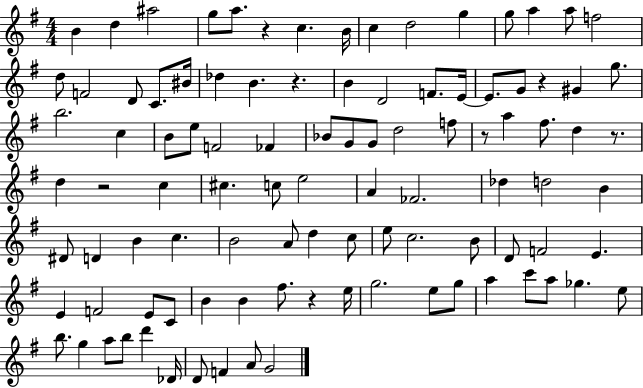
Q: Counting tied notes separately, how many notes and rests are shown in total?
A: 100